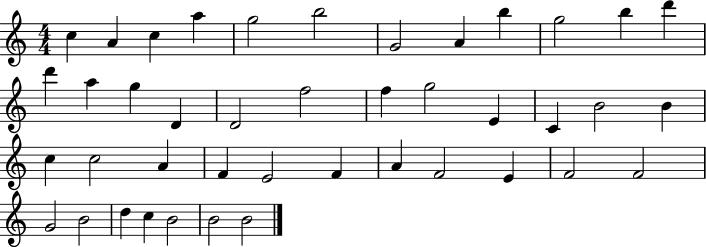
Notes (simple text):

C5/q A4/q C5/q A5/q G5/h B5/h G4/h A4/q B5/q G5/h B5/q D6/q D6/q A5/q G5/q D4/q D4/h F5/h F5/q G5/h E4/q C4/q B4/h B4/q C5/q C5/h A4/q F4/q E4/h F4/q A4/q F4/h E4/q F4/h F4/h G4/h B4/h D5/q C5/q B4/h B4/h B4/h